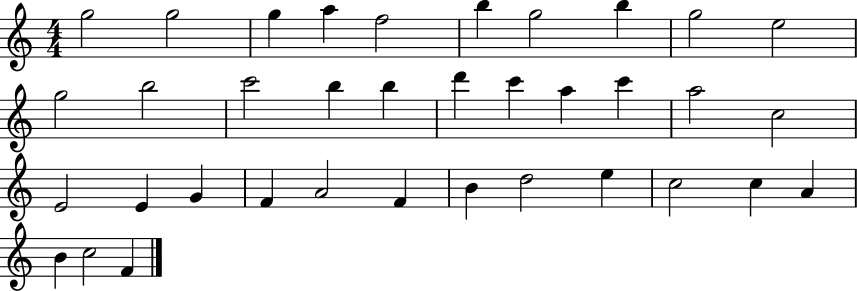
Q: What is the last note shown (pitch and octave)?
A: F4